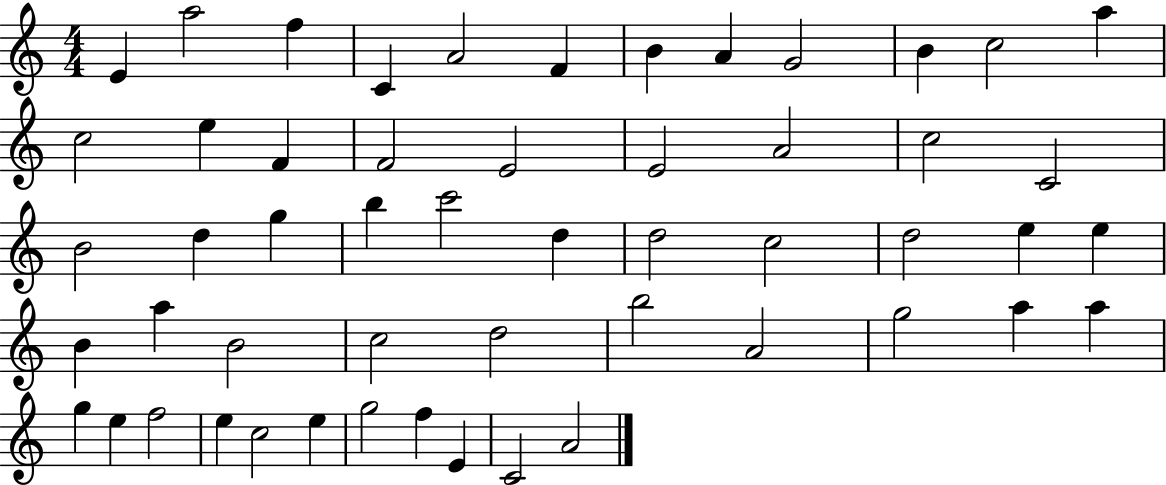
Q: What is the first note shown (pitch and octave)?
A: E4